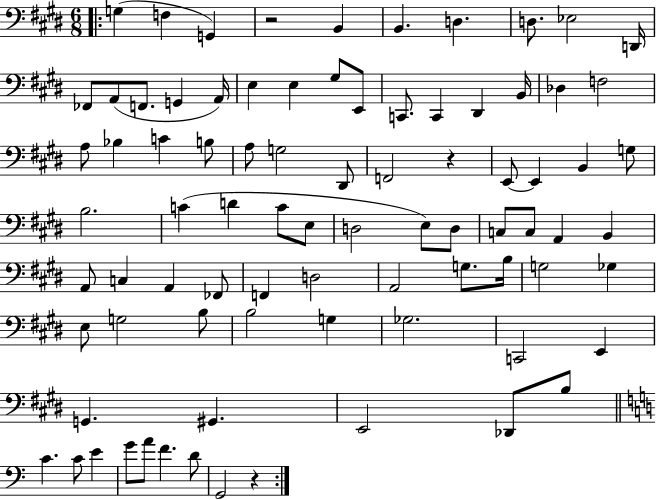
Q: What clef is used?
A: bass